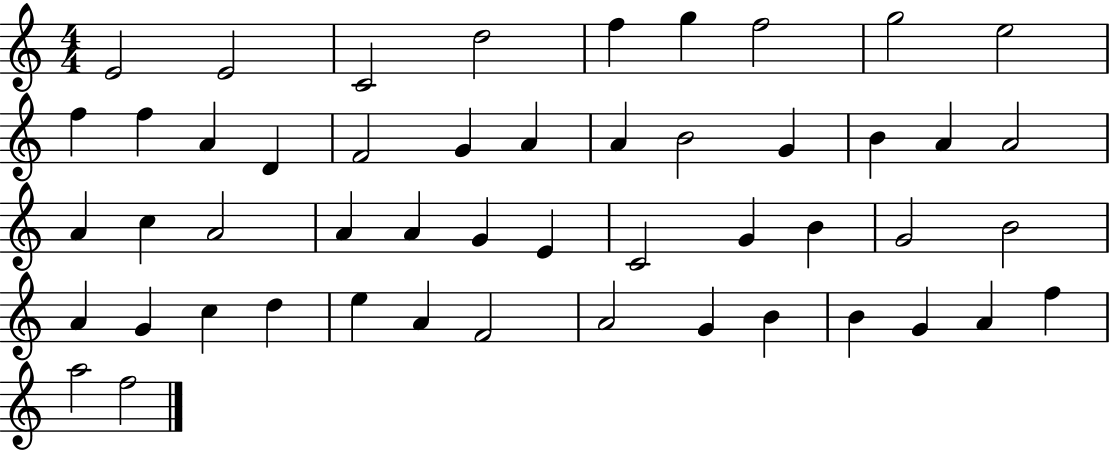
X:1
T:
M:4/4
L:1/8
K:C
E4 E4 | C4 d4 | f2 g2 f4 | g4 e4 |
f2 f2 A2 D2 | F4 G2 A2 | A2 B4 G2 | B2 A2 A4 |
A2 c2 A4 | A2 A2 G2 E2 | C4 G2 B2 | G4 B4 |
A2 G2 c2 d2 | e2 A2 F4 | A4 G2 B2 | B2 G2 A2 f2 |
a4 f4 |]